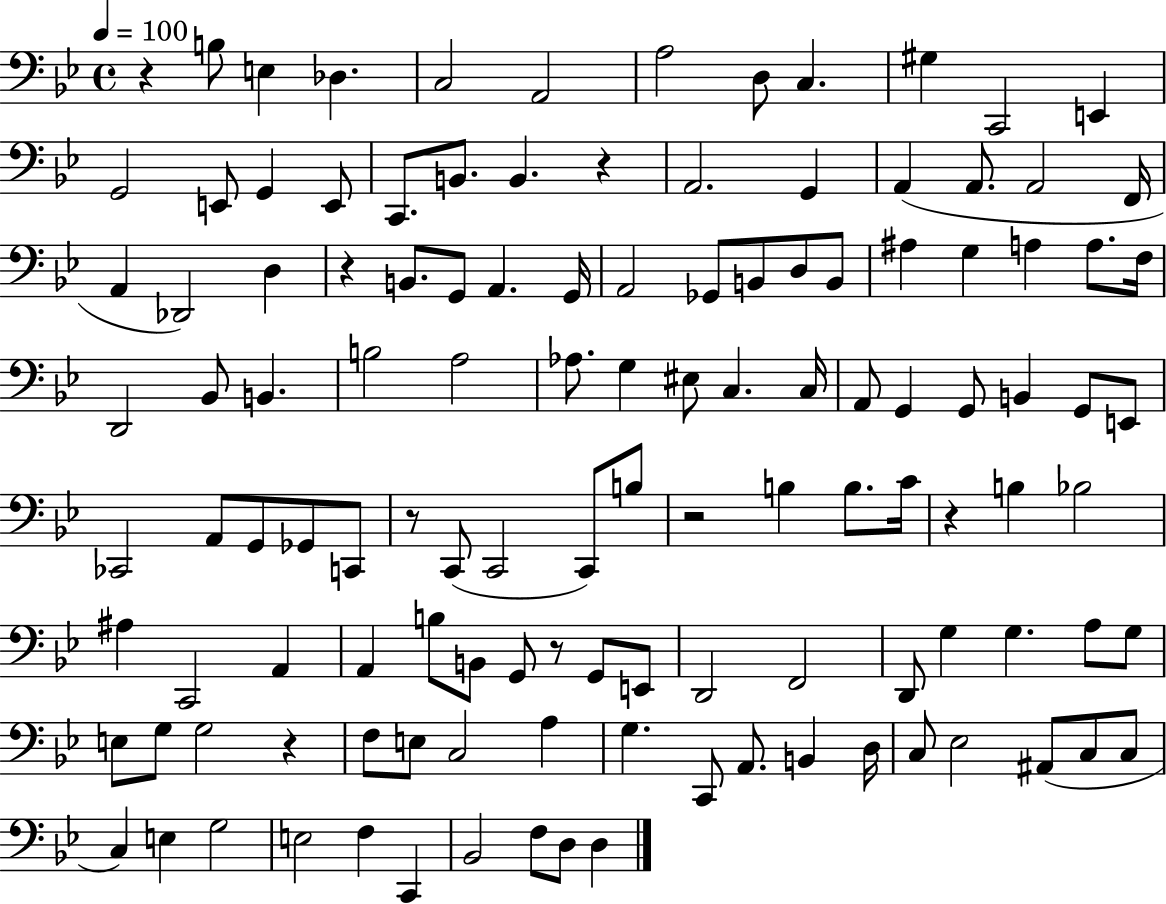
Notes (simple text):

R/q B3/e E3/q Db3/q. C3/h A2/h A3/h D3/e C3/q. G#3/q C2/h E2/q G2/h E2/e G2/q E2/e C2/e. B2/e. B2/q. R/q A2/h. G2/q A2/q A2/e. A2/h F2/s A2/q Db2/h D3/q R/q B2/e. G2/e A2/q. G2/s A2/h Gb2/e B2/e D3/e B2/e A#3/q G3/q A3/q A3/e. F3/s D2/h Bb2/e B2/q. B3/h A3/h Ab3/e. G3/q E#3/e C3/q. C3/s A2/e G2/q G2/e B2/q G2/e E2/e Cb2/h A2/e G2/e Gb2/e C2/e R/e C2/e C2/h C2/e B3/e R/h B3/q B3/e. C4/s R/q B3/q Bb3/h A#3/q C2/h A2/q A2/q B3/e B2/e G2/e R/e G2/e E2/e D2/h F2/h D2/e G3/q G3/q. A3/e G3/e E3/e G3/e G3/h R/q F3/e E3/e C3/h A3/q G3/q. C2/e A2/e. B2/q D3/s C3/e Eb3/h A#2/e C3/e C3/e C3/q E3/q G3/h E3/h F3/q C2/q Bb2/h F3/e D3/e D3/q